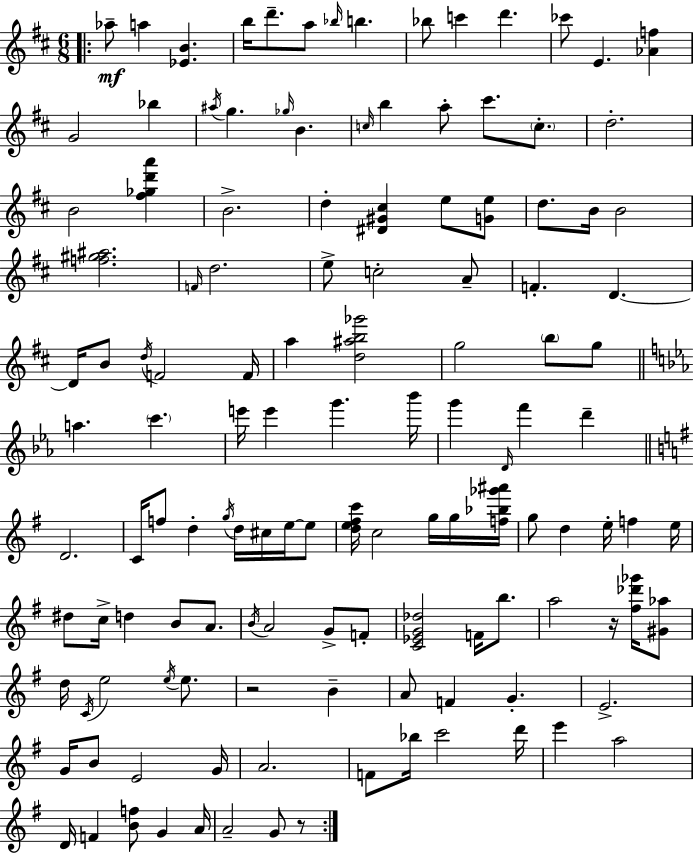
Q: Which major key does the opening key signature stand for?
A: D major